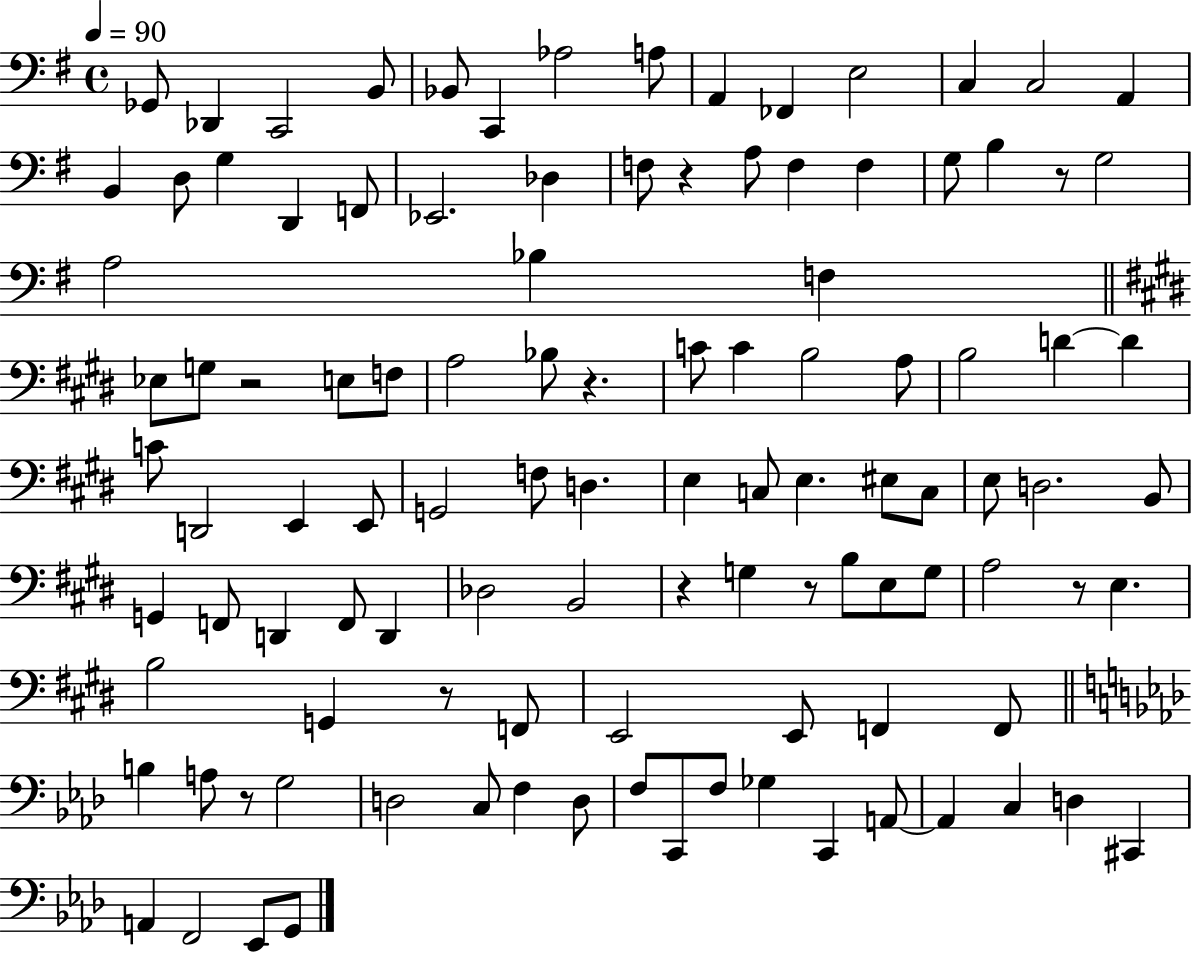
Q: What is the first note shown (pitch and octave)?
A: Gb2